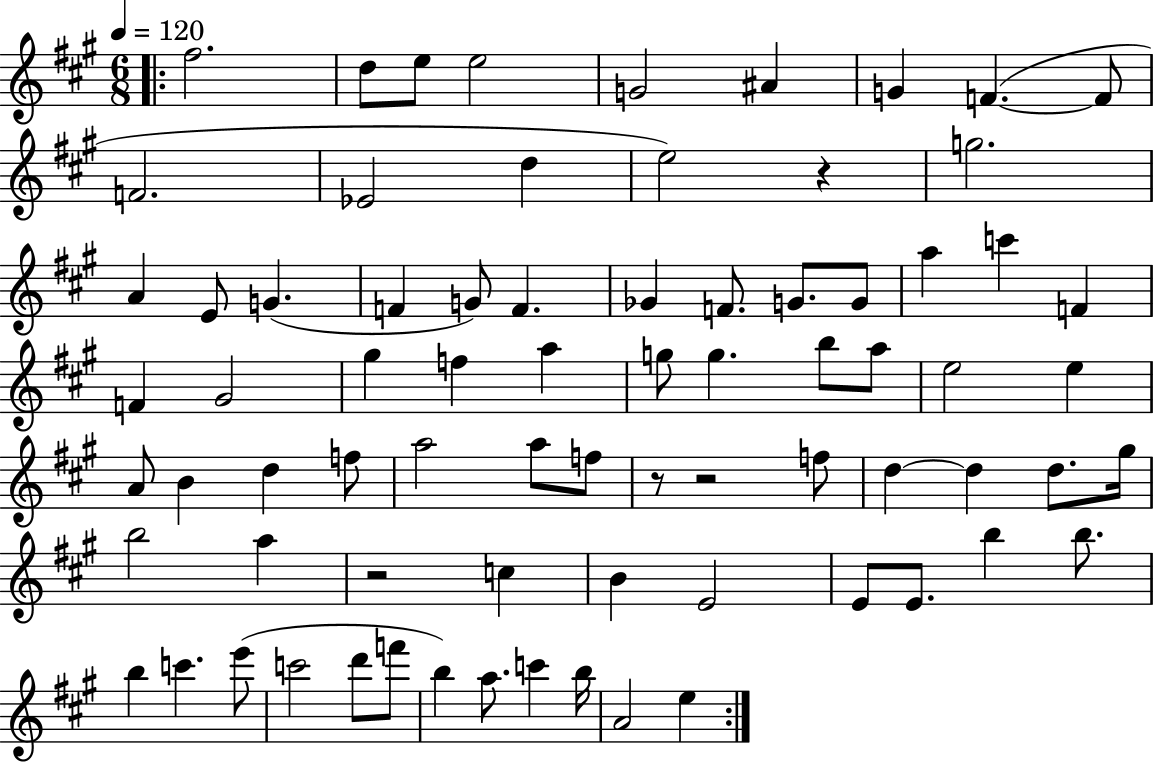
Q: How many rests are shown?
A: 4